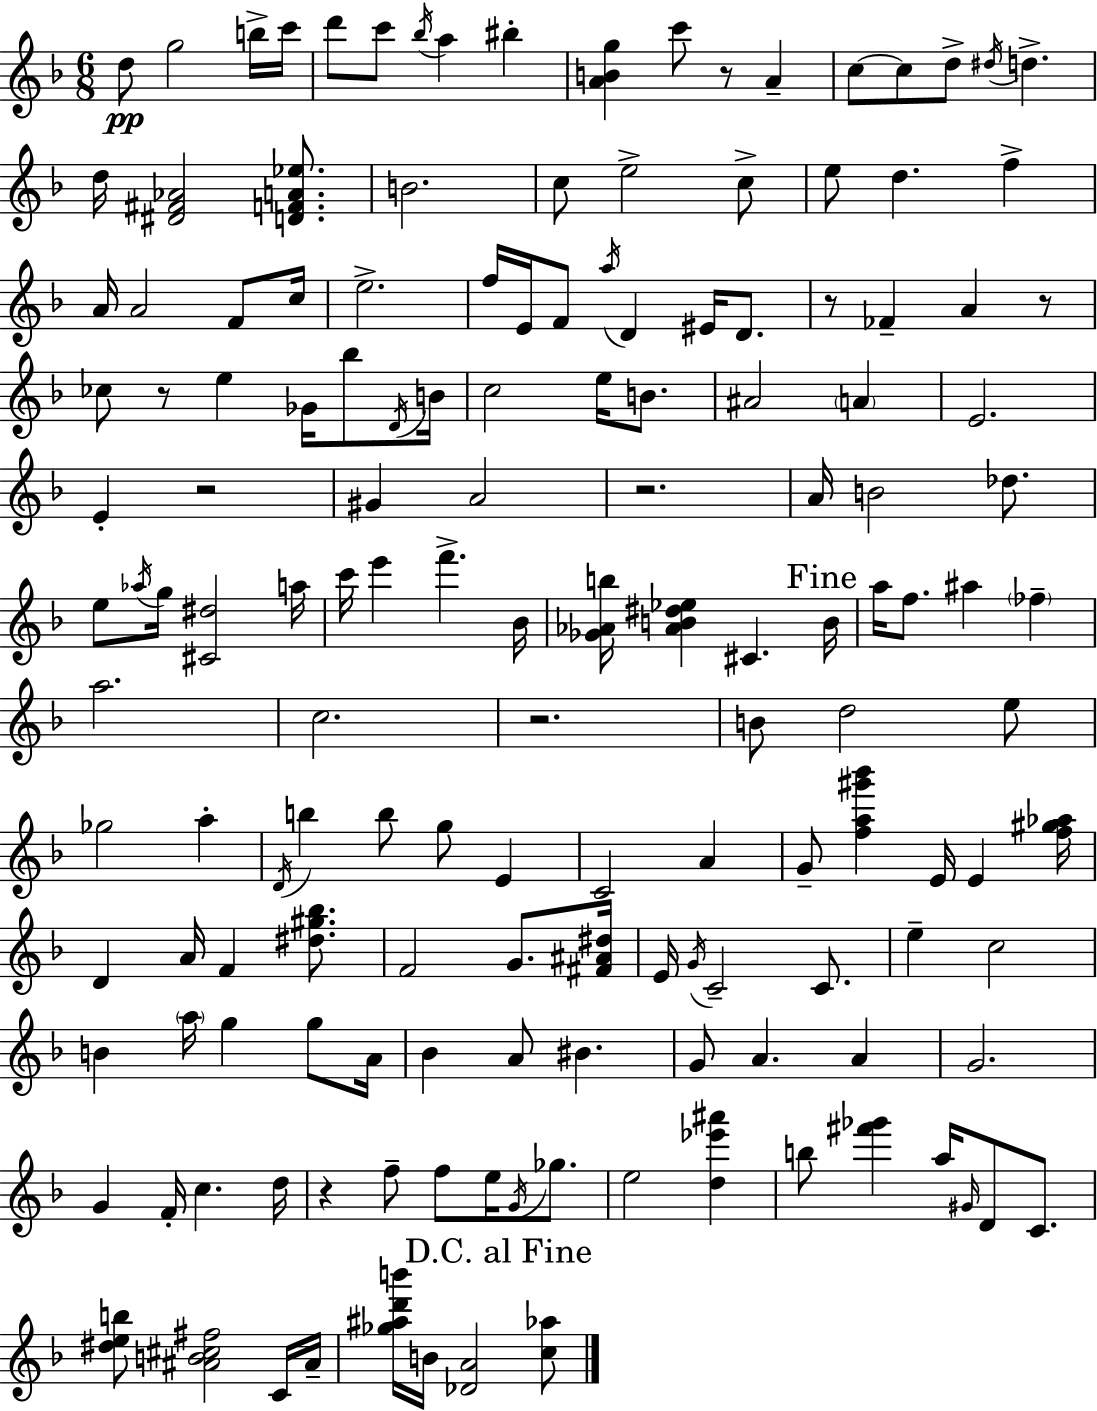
D5/e G5/h B5/s C6/s D6/e C6/e {Bb5/s} A5/q B#5/q [A4,B4,G5]/q C6/e R/e A4/q C5/e C5/e D5/e {D#5/s} D5/q. D5/s [D#4,F#4,Ab4]/h [D4,F4,A4,Eb5]/e. B4/h. C5/e E5/h C5/e E5/e D5/q. F5/q A4/s A4/h F4/e C5/s E5/h. F5/s E4/s F4/e {A5/s} D4/q E#4/s D4/e. R/e Fb4/q A4/q R/e Cb5/e R/e E5/q Gb4/s Bb5/e {D4/s} B4/s C5/h E5/s B4/e. A#4/h A4/q E4/h. E4/q R/h G#4/q A4/h R/h. A4/s B4/h Db5/e. E5/e {Ab5/s} G5/s [C#4,D#5]/h A5/s C6/s E6/q F6/q. Bb4/s [Gb4,Ab4,B5]/s [Ab4,B4,D#5,Eb5]/q C#4/q. B4/s A5/s F5/e. A#5/q Fb5/q A5/h. C5/h. R/h. B4/e D5/h E5/e Gb5/h A5/q {D4/s} B5/q B5/e G5/e E4/q C4/h A4/q G4/e [F5,A5,G#6,Bb6]/q E4/s E4/q [F5,G#5,Ab5]/s D4/q A4/s F4/q [D#5,G#5,Bb5]/e. F4/h G4/e. [F#4,A#4,D#5]/s E4/s {G4/s} C4/h C4/e. E5/q C5/h B4/q A5/s G5/q G5/e A4/s Bb4/q A4/e B#4/q. G4/e A4/q. A4/q G4/h. G4/q F4/s C5/q. D5/s R/q F5/e F5/e E5/s {G4/s} Gb5/e. E5/h [D5,Eb6,A#6]/q B5/e [F#6,Gb6]/q A5/s {G#4/s} D4/e C4/e. [D#5,E5,B5]/e [A#4,B4,C#5,F#5]/h C4/s A#4/s [Gb5,A#5,D6,B6]/s B4/s [Db4,A4]/h [C5,Ab5]/e